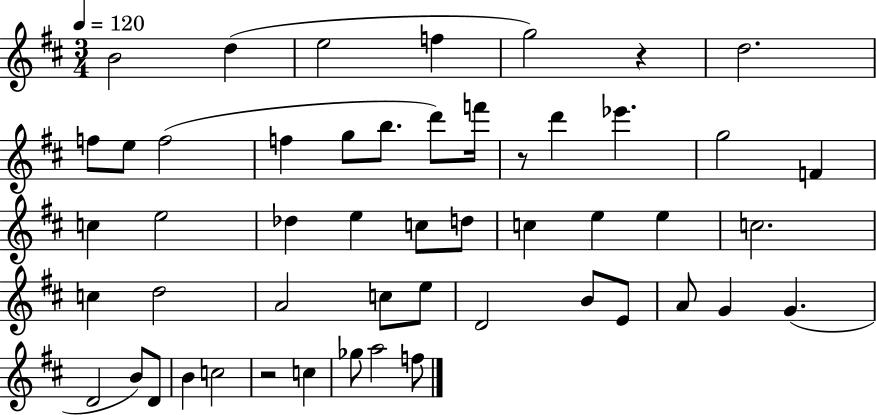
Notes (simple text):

B4/h D5/q E5/h F5/q G5/h R/q D5/h. F5/e E5/e F5/h F5/q G5/e B5/e. D6/e F6/s R/e D6/q Eb6/q. G5/h F4/q C5/q E5/h Db5/q E5/q C5/e D5/e C5/q E5/q E5/q C5/h. C5/q D5/h A4/h C5/e E5/e D4/h B4/e E4/e A4/e G4/q G4/q. D4/h B4/e D4/e B4/q C5/h R/h C5/q Gb5/e A5/h F5/e